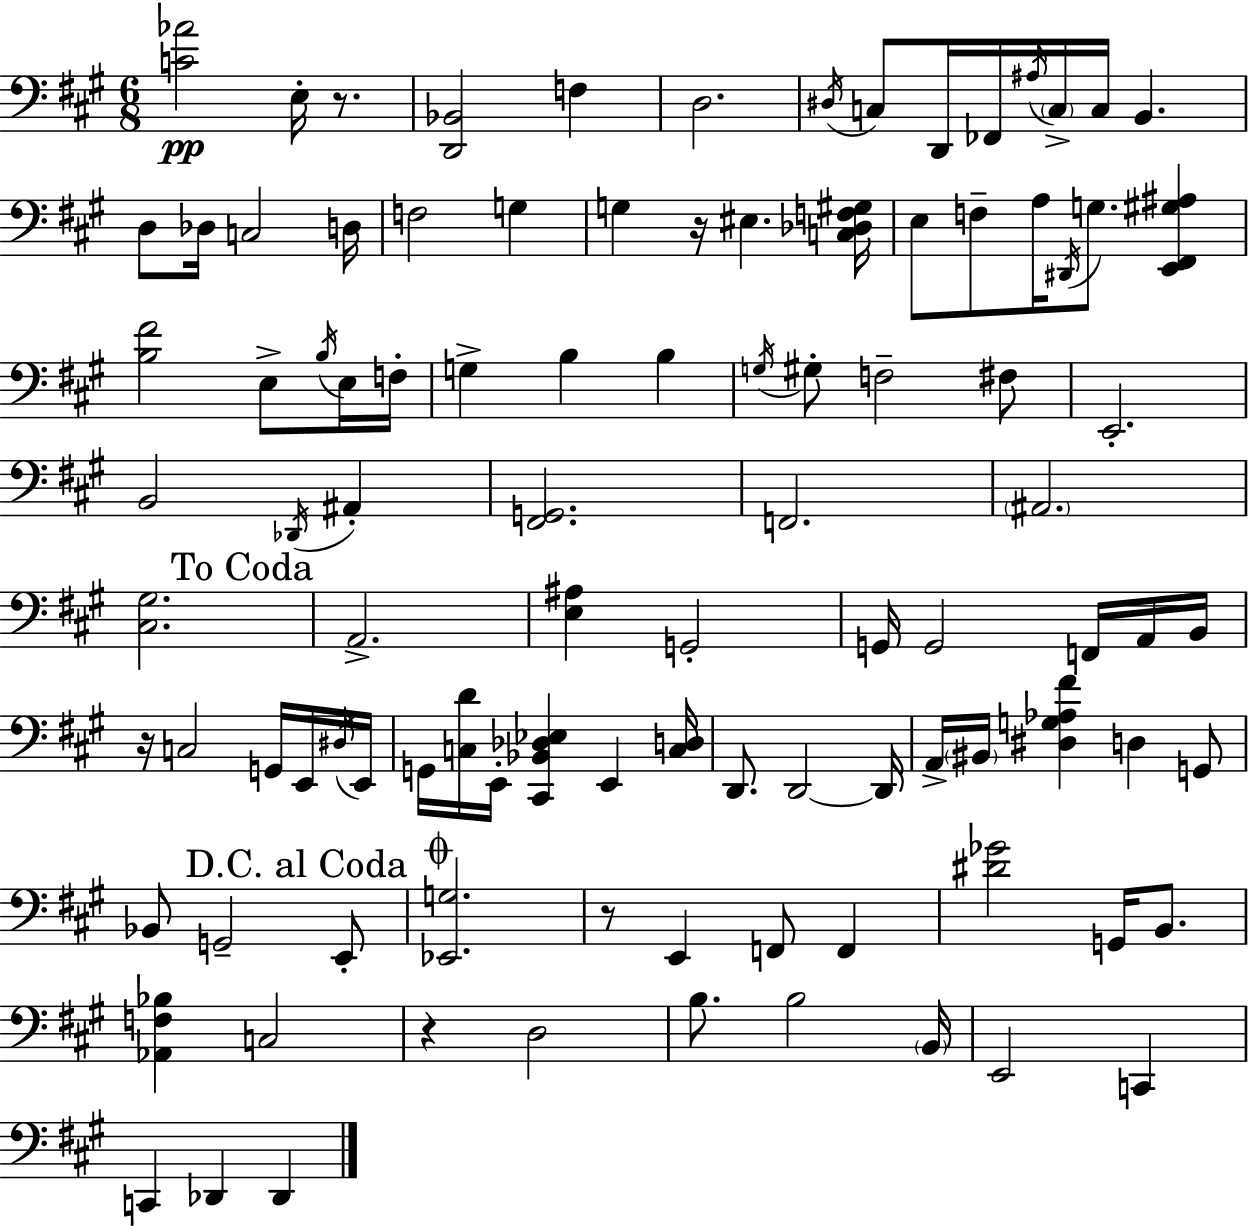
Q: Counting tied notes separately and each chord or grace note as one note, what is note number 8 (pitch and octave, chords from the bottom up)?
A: D2